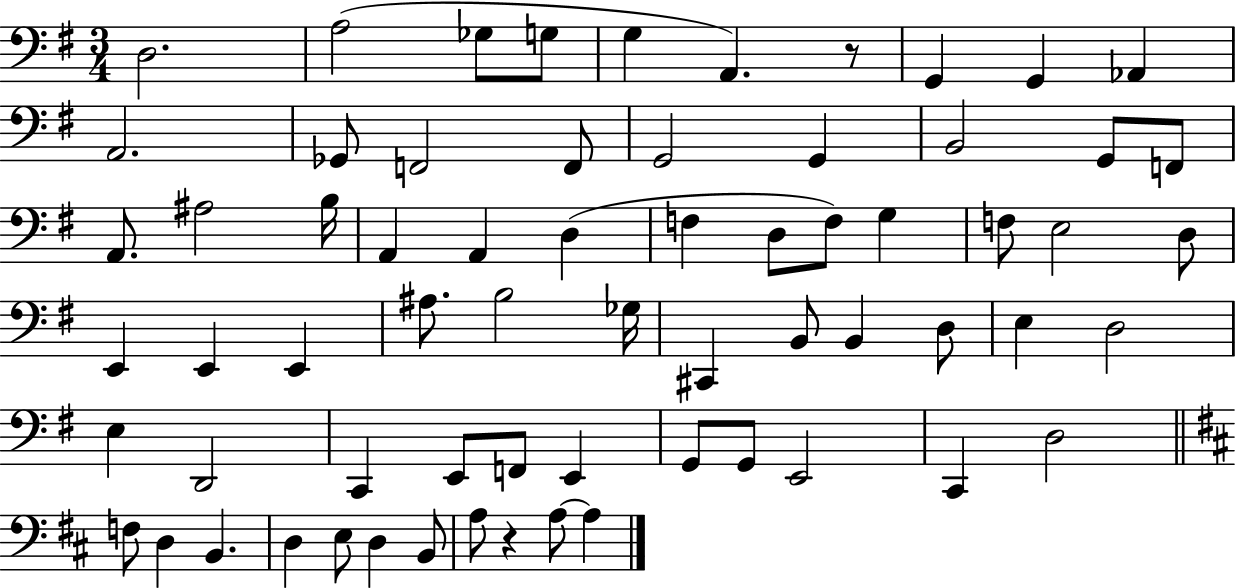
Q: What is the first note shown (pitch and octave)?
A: D3